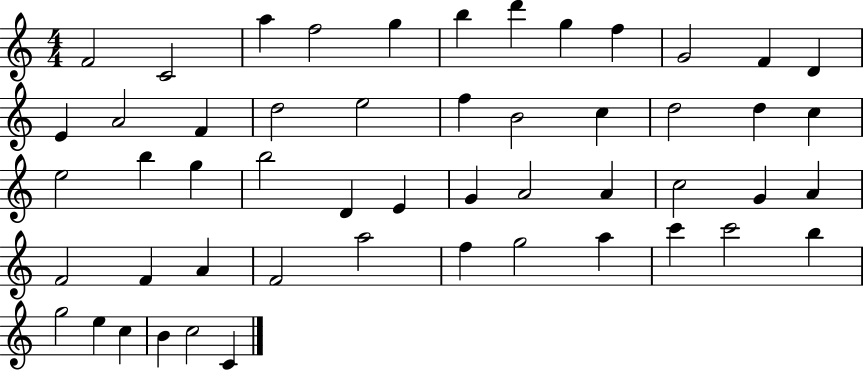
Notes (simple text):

F4/h C4/h A5/q F5/h G5/q B5/q D6/q G5/q F5/q G4/h F4/q D4/q E4/q A4/h F4/q D5/h E5/h F5/q B4/h C5/q D5/h D5/q C5/q E5/h B5/q G5/q B5/h D4/q E4/q G4/q A4/h A4/q C5/h G4/q A4/q F4/h F4/q A4/q F4/h A5/h F5/q G5/h A5/q C6/q C6/h B5/q G5/h E5/q C5/q B4/q C5/h C4/q